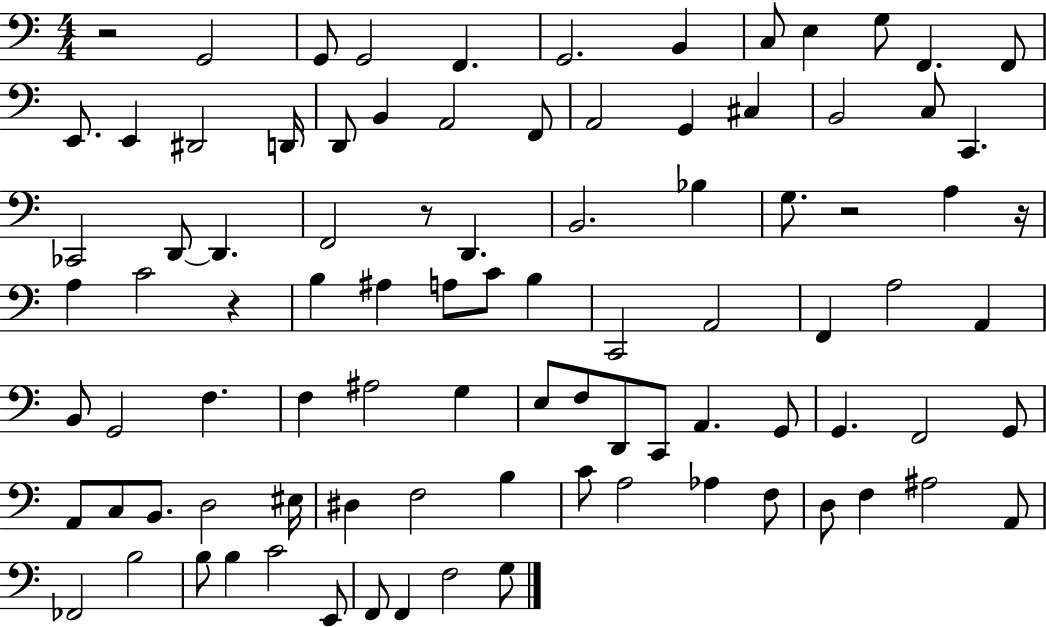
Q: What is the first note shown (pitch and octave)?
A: G2